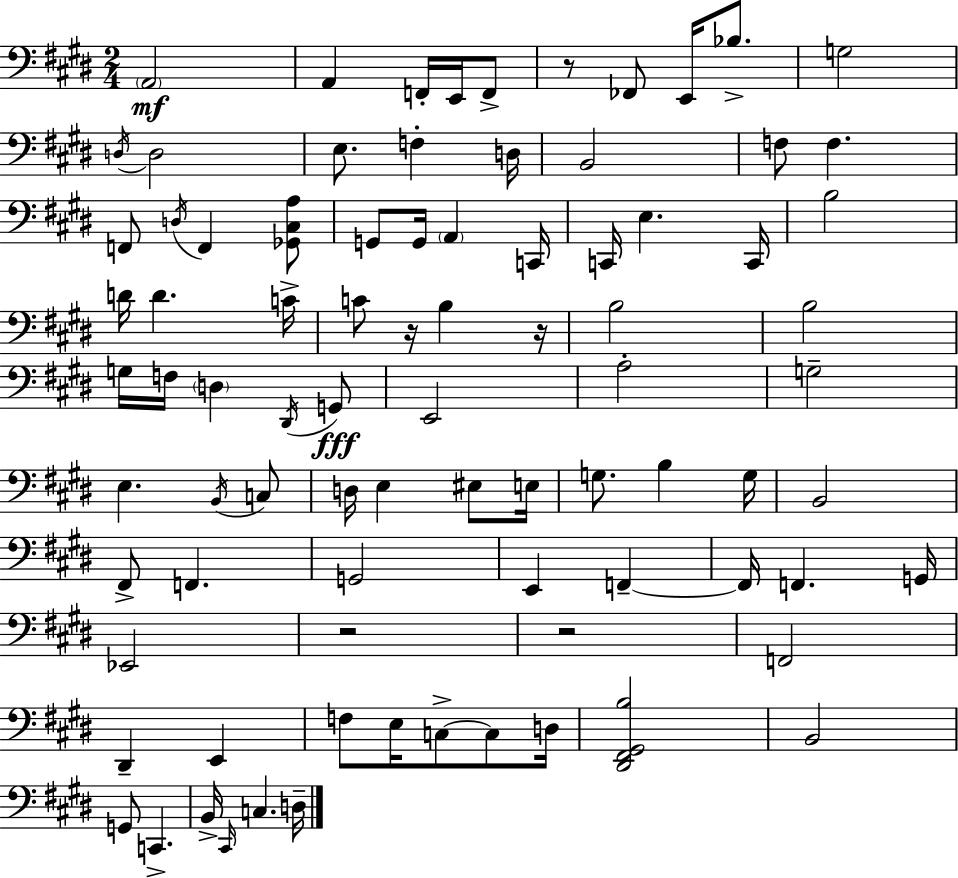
X:1
T:
M:2/4
L:1/8
K:E clef=bass
!mf!A,,4 | A,,2 .=F,,/2 E,,/2 !accent!=F,, | z _F,, E,,/2 !accent!_B,3/2 | =G,4 |
{/=D,/2} =D,4 | E,3/2 .=F,2 =D,/2 | B,,4 | =F, =F,3 |
=F,, {/=D,/2} =F,,2 [_G,,C,A,] | =G,, =G,,/2 A,,2 =C,,/2 | =C,,/2 E,3 =C,,/2 | B,4 |
=D/2 =D3 !accent!=C/2 | =C z/2 B,2 z/2 | B,4 | B,4 |
=G,/2 =F,/2 =D,2 {/^D,,/2} !fff!=G,, | E,,4 | .A,4 | !tenuto!=G,4 |
E,3 {/B,,/2} =C, | =D,/2 E,2 ^E, =E,/2 | =G,3/2 B,2 =G,/2 | B,,4 |
!accent!F,, =F,,3 | =G,,4 | E,,2 !tenuto!=F,,2- | =F,,/2 =F,,3 =G,,/2 |
_E,,4 | z4 | z4 | =F,,4 |
!tenuto!D,,2 E,,2 | =F, E,/2 !accent!=C,- =C, =D,/2 | [D,,F,,G,,B,]4 | B,,4 |
=G,, !accent!=C,,3 | !accent!B,,/2 {C,,/2} =C,3 !tenuto!=D,/2 |]